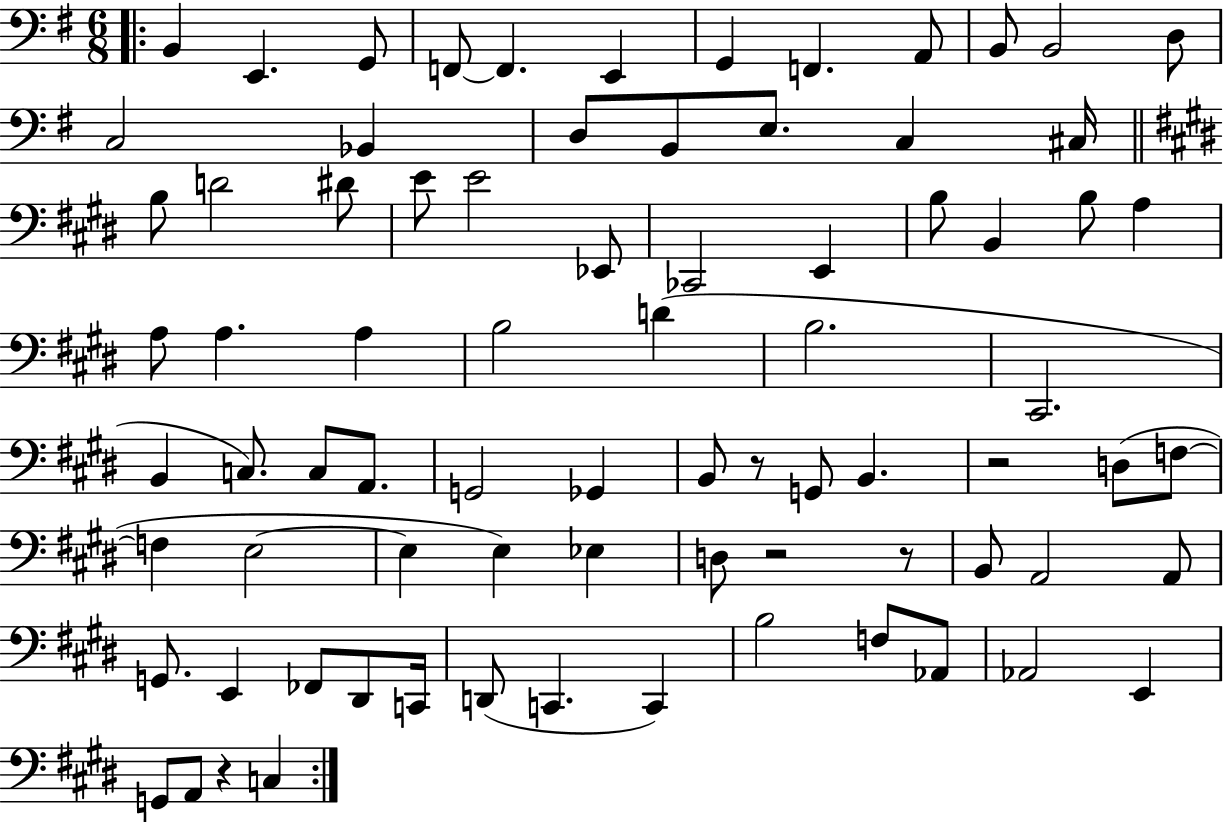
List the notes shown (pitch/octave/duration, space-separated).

B2/q E2/q. G2/e F2/e F2/q. E2/q G2/q F2/q. A2/e B2/e B2/h D3/e C3/h Bb2/q D3/e B2/e E3/e. C3/q C#3/s B3/e D4/h D#4/e E4/e E4/h Eb2/e Cb2/h E2/q B3/e B2/q B3/e A3/q A3/e A3/q. A3/q B3/h D4/q B3/h. C#2/h. B2/q C3/e. C3/e A2/e. G2/h Gb2/q B2/e R/e G2/e B2/q. R/h D3/e F3/e F3/q E3/h E3/q E3/q Eb3/q D3/e R/h R/e B2/e A2/h A2/e G2/e. E2/q Fb2/e D#2/e C2/s D2/e C2/q. C2/q B3/h F3/e Ab2/e Ab2/h E2/q G2/e A2/e R/q C3/q